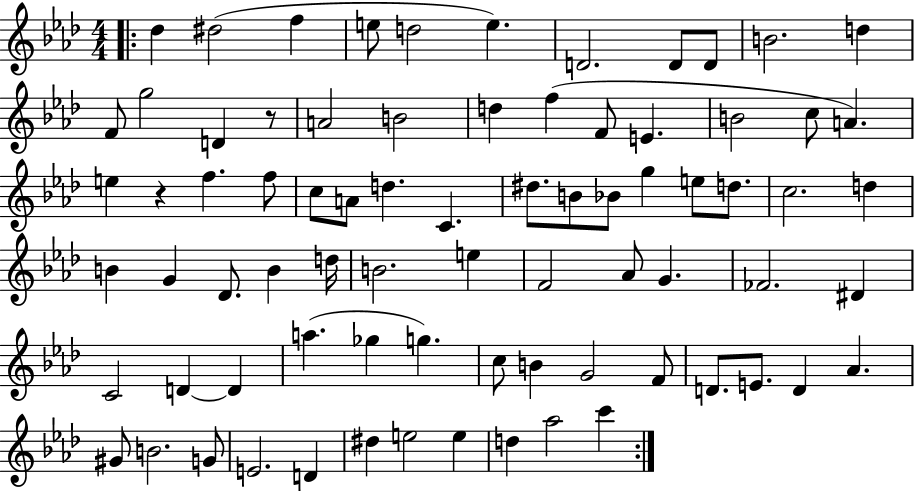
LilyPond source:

{
  \clef treble
  \numericTimeSignature
  \time 4/4
  \key aes \major
  \repeat volta 2 { \bar ".|:" des''4 dis''2( f''4 | e''8 d''2 e''4.) | d'2. d'8 d'8 | b'2. d''4 | \break f'8 g''2 d'4 r8 | a'2 b'2 | d''4 f''4( f'8 e'4. | b'2 c''8 a'4.) | \break e''4 r4 f''4. f''8 | c''8 a'8 d''4. c'4. | dis''8. b'8 bes'8 g''4 e''8 d''8. | c''2. d''4 | \break b'4 g'4 des'8. b'4 d''16 | b'2. e''4 | f'2 aes'8 g'4. | fes'2. dis'4 | \break c'2 d'4~ d'4 | a''4.( ges''4 g''4.) | c''8 b'4 g'2 f'8 | d'8. e'8. d'4 aes'4. | \break gis'8 b'2. g'8 | e'2. d'4 | dis''4 e''2 e''4 | d''4 aes''2 c'''4 | \break }
}